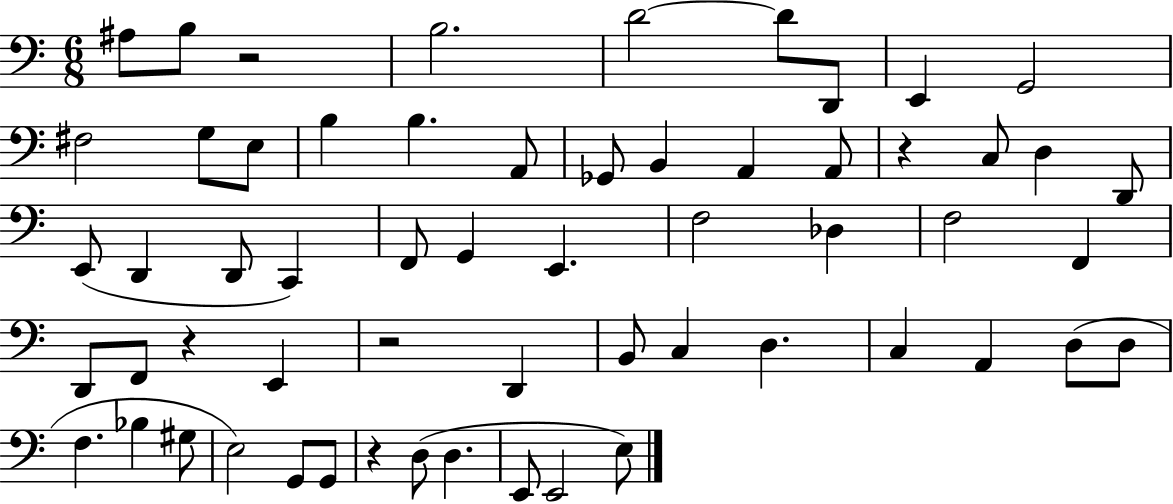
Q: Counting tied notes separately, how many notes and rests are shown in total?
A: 59